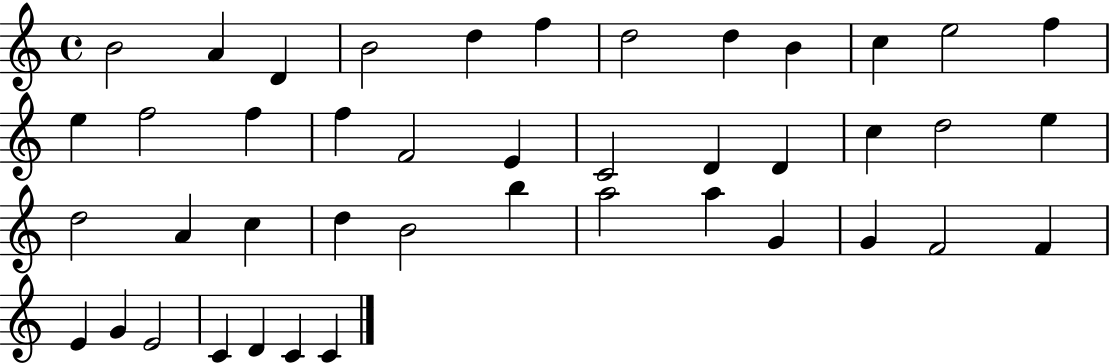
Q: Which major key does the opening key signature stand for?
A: C major